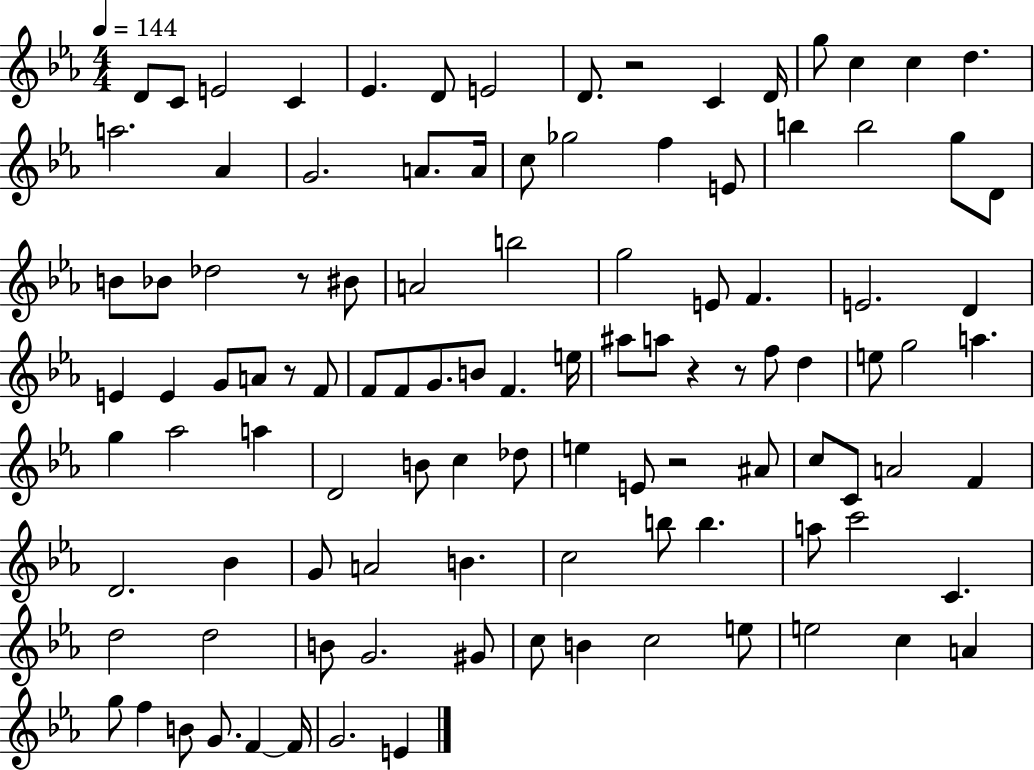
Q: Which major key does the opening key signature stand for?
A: Eb major